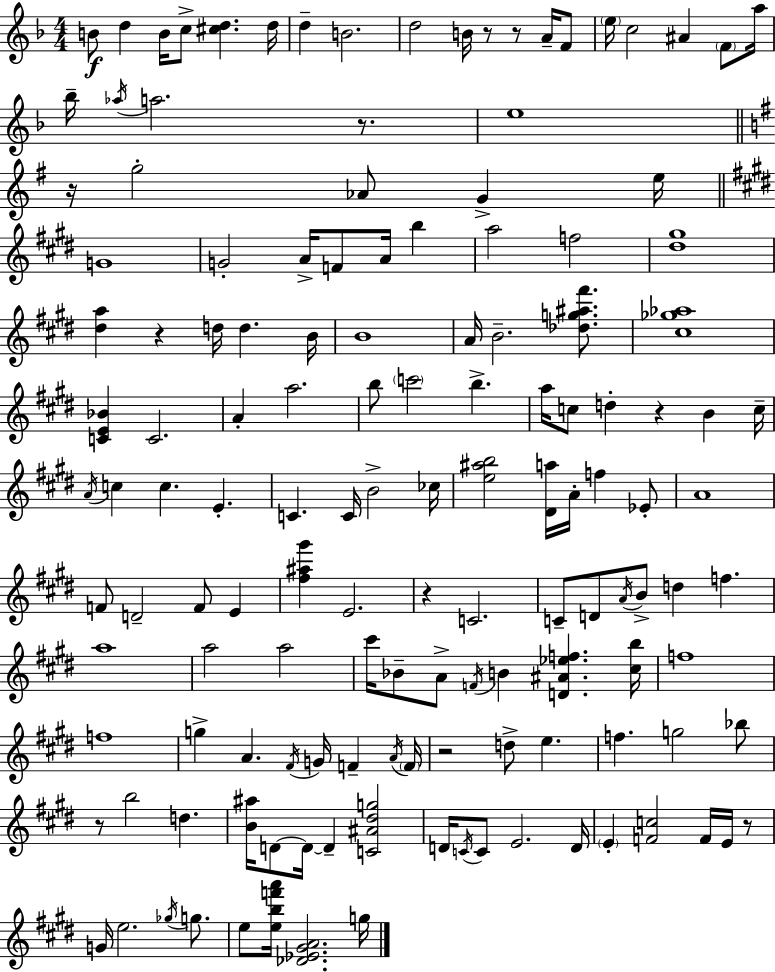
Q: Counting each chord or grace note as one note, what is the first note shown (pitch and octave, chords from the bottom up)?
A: B4